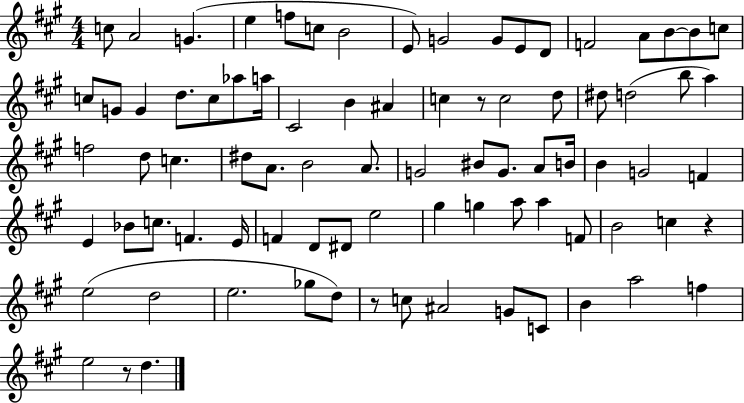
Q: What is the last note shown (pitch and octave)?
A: D5